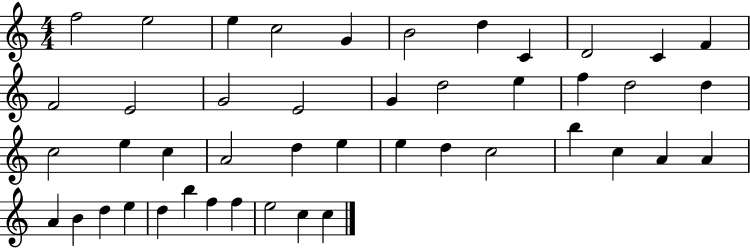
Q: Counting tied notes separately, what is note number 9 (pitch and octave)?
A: D4